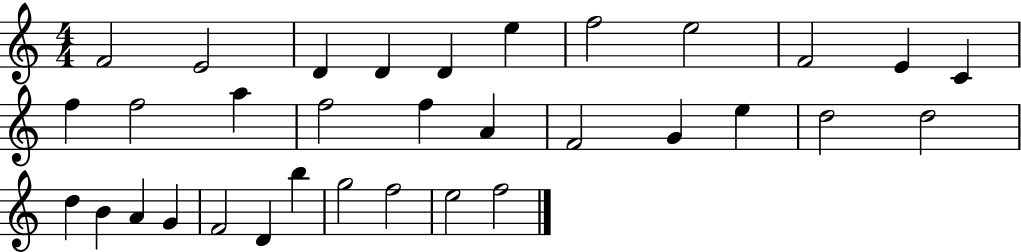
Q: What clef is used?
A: treble